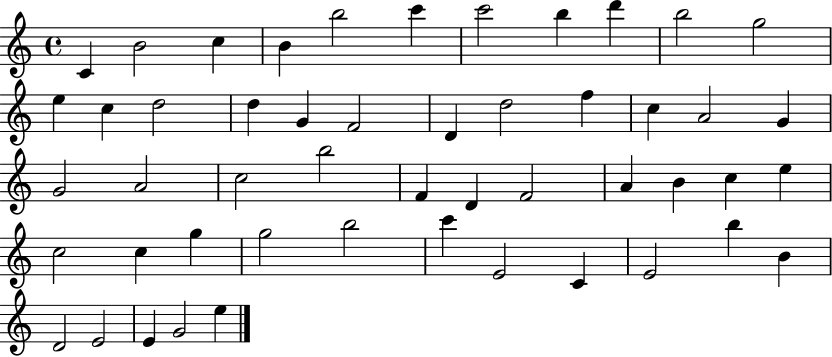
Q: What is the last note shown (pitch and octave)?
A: E5